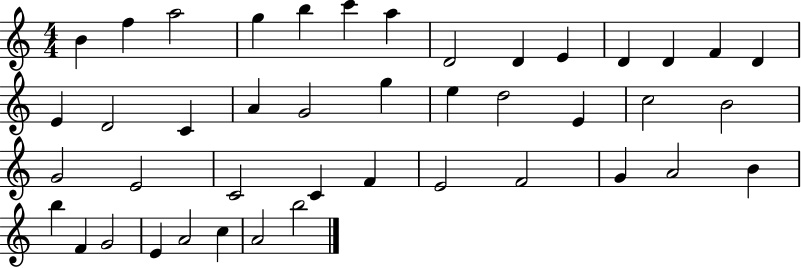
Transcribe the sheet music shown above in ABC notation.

X:1
T:
M:4/4
L:1/8
K:C
B2 f2 a4 | g2 b2 c'2 a2 | D4 D2 E2 | D2 D2 F2 D2 |
E2 D4 C2 | A2 G4 g2 | e2 d4 E2 | c4 B4 |
G4 E4 | C4 C2 F2 | E4 F4 | G2 A4 B2 |
b2 F2 G4 | E2 A4 c2 | A4 b4 |]